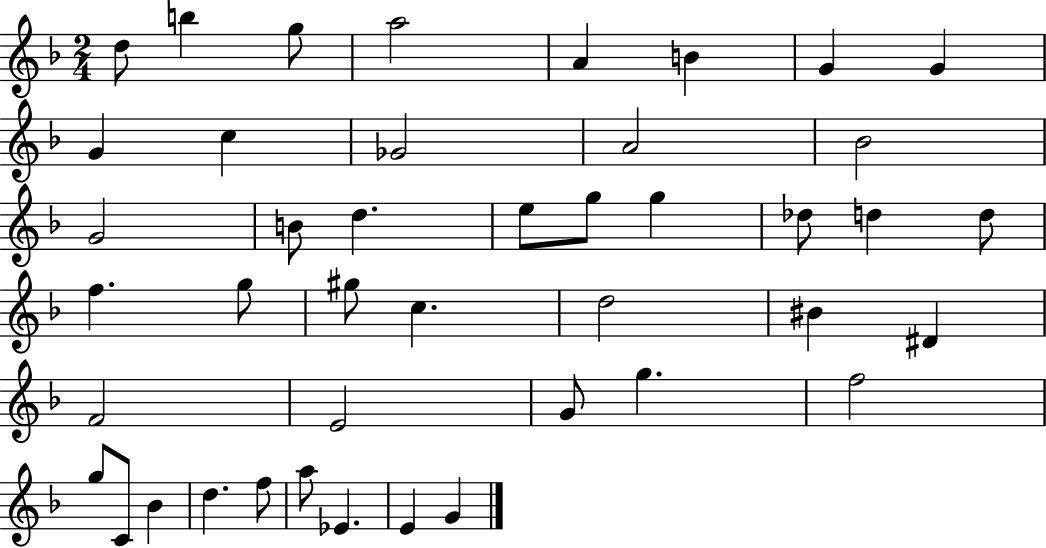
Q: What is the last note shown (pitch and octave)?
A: G4